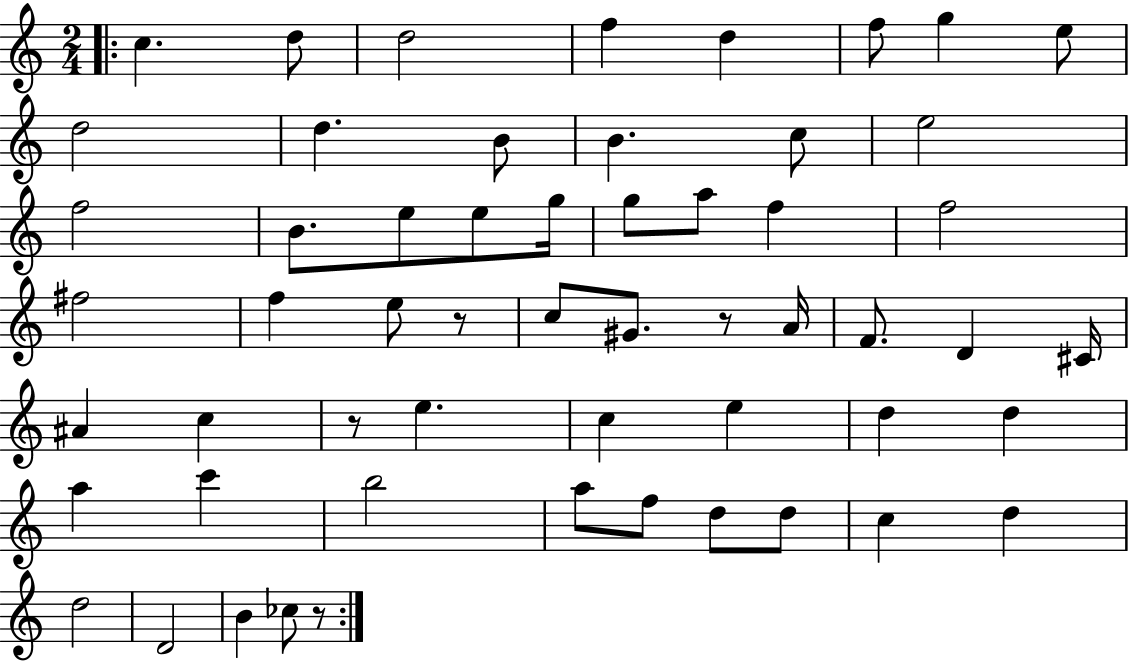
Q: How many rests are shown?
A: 4